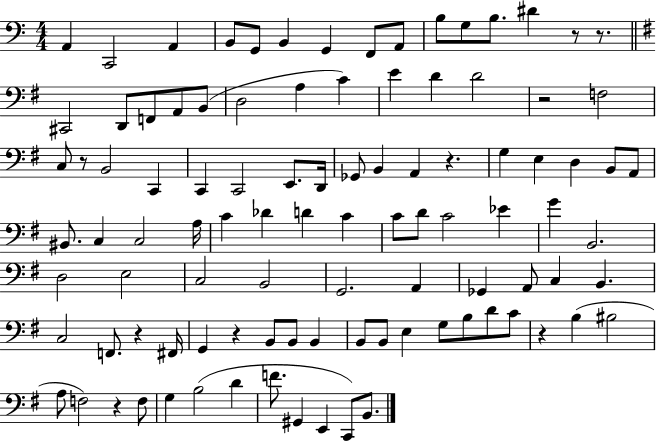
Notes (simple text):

A2/q C2/h A2/q B2/e G2/e B2/q G2/q F2/e A2/e B3/e G3/e B3/e. D#4/q R/e R/e. C#2/h D2/e F2/e A2/e B2/e D3/h A3/q C4/q E4/q D4/q D4/h R/h F3/h C3/e R/e B2/h C2/q C2/q C2/h E2/e. D2/s Gb2/e B2/q A2/q R/q. G3/q E3/q D3/q B2/e A2/e B#2/e. C3/q C3/h A3/s C4/q Db4/q D4/q C4/q C4/e D4/e C4/h Eb4/q G4/q B2/h. D3/h E3/h C3/h B2/h G2/h. A2/q Gb2/q A2/e C3/q B2/q. C3/h F2/e. R/q F#2/s G2/q R/q B2/e B2/e B2/q B2/e B2/e E3/q G3/e B3/e D4/e C4/e R/q B3/q B#3/h A3/e F3/h R/q F3/e G3/q B3/h D4/q F4/e. G#2/q E2/q C2/e B2/e.